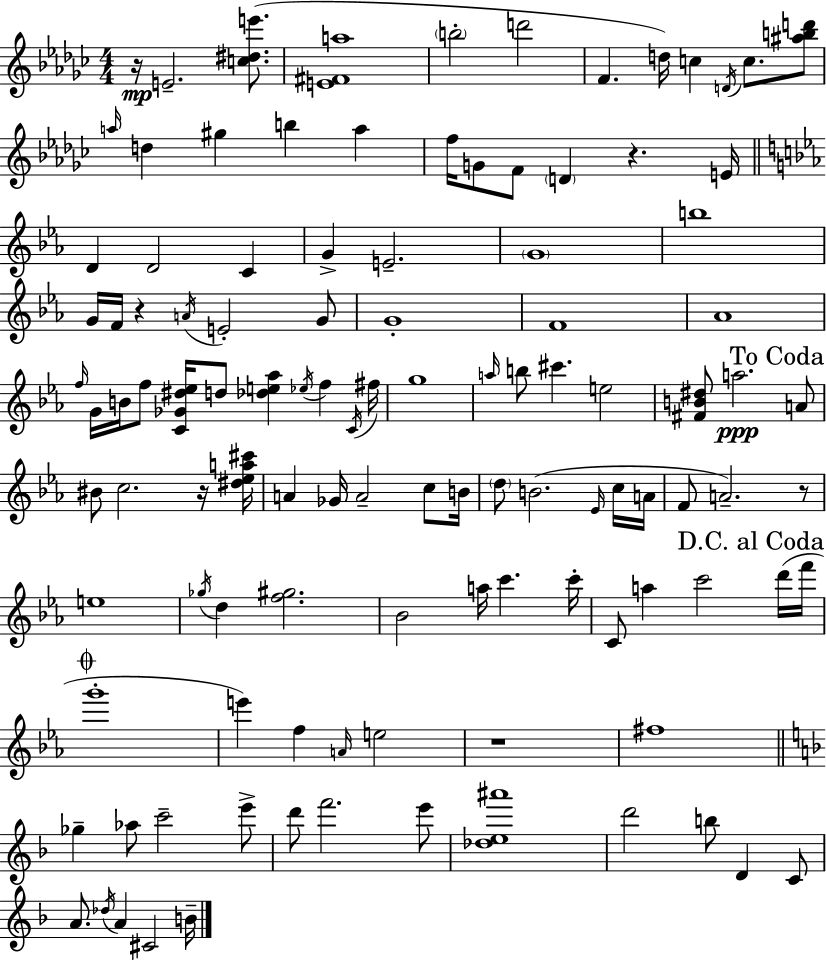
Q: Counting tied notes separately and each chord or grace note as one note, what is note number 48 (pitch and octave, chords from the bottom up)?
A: G5